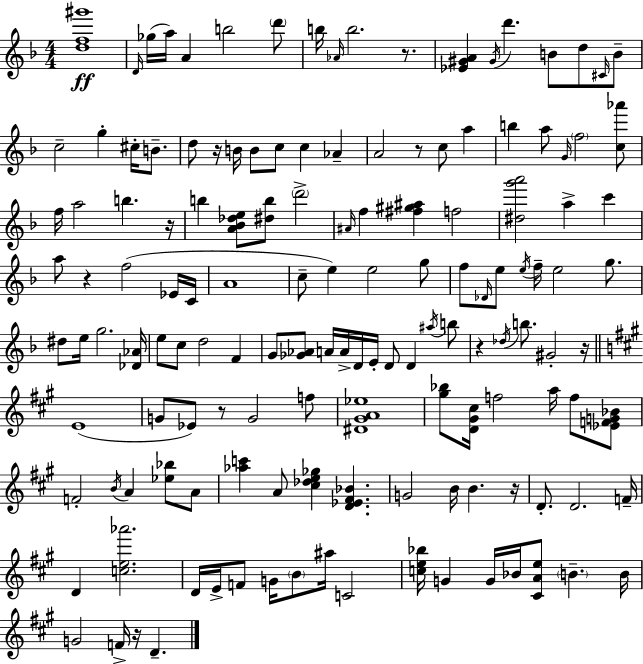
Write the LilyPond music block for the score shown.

{
  \clef treble
  \numericTimeSignature
  \time 4/4
  \key f \major
  <d'' f'' gis'''>1\ff | \grace { d'16 }( ges''16 a''16) a'4 b''2 \parenthesize d'''8 | b''16 \grace { aes'16 } b''2. r8. | <ees' gis' a'>4 \acciaccatura { gis'16 } d'''4. b'8 d''8 \grace { cis'16 } b'8-- | \break c''2-- g''4-. cis''16-. b'8.-- | d''8 r16 b'16 b'8 c''8 c''4 aes'4-- | a'2 r8 c''8 a''4 | b''4 a''8 \grace { g'16 } \parenthesize f''2 <c'' aes'''>8 | \break f''16 a''2 b''4. r16 | b''4 <a' bes' des'' e''>8 <dis'' b''>8 \parenthesize d'''2-> | \grace { ais'16 } f''4 <fis'' gis'' ais''>4 f''2 | <dis'' g''' a'''>2 a''4-> c'''4 | \break a''8 r4 f''2( ees'16 c'16 | a'1 | c''8-- e''4) e''2 g''8 | f''8 \grace { des'16 } e''8 \acciaccatura { e''16 } f''16-- e''2 g''8. | \break dis''8 e''16 g''2. <des' aes'>16 | e''8 c''8 d''2 f'4 | g'8 <ges' aes'>8 a'16 a'16-> d'16 e'16-. d'8 d'4 \acciaccatura { ais''16 } b''8 | r4 \acciaccatura { des''16 } b''8. gis'2-. r16 | \break \bar "||" \break \key a \major e'1( | g'8 ees'8) r8 g'2 f''8 | <dis' gis' a' ees''>1 | <gis'' bes''>8 <d' gis' cis''>16 f''2 a''16 f''8 <ees' f' g' bes'>8 | \break f'2-. \acciaccatura { b'16 } a'4 <ees'' bes''>8 a'8 | <aes'' c'''>4 a'8 <cis'' des'' e'' ges''>4 <d' ees' fis' bes'>4. | g'2 b'16 b'4. r16 | d'8.-. d'2. f'16-- | \break d'4 <c'' e'' aes'''>2. | d'16 e'16-> f'8 g'16 \parenthesize b'8 ais''16 c'2 | <c'' e'' bes''>16 g'4 g'16 bes'16 <cis' a' e''>8 \parenthesize b'4.-- b'16 | g'2 f'16-> r16 d'4.-- | \break \bar "|."
}